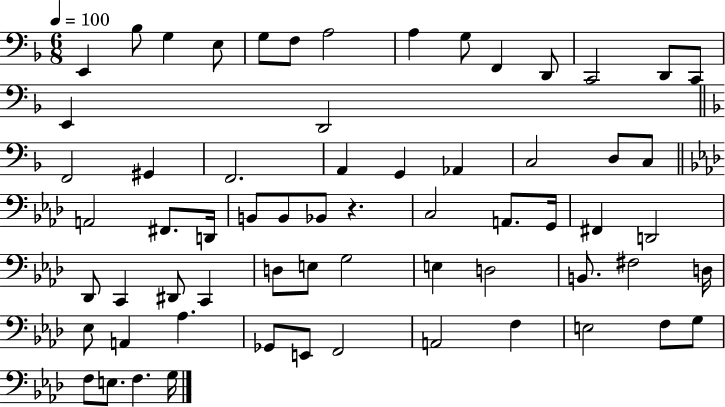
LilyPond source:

{
  \clef bass
  \numericTimeSignature
  \time 6/8
  \key f \major
  \tempo 4 = 100
  e,4 bes8 g4 e8 | g8 f8 a2 | a4 g8 f,4 d,8 | c,2 d,8 c,8 | \break e,4 d,2 | \bar "||" \break \key f \major f,2 gis,4 | f,2. | a,4 g,4 aes,4 | c2 d8 c8 | \break \bar "||" \break \key f \minor a,2 fis,8. d,16 | b,8 b,8 bes,8 r4. | c2 a,8. g,16 | fis,4 d,2 | \break des,8 c,4 dis,8 c,4 | d8 e8 g2 | e4 d2 | b,8. fis2 d16 | \break ees8 a,4 aes4. | ges,8 e,8 f,2 | a,2 f4 | e2 f8 g8 | \break f8 e8. f4. g16 | \bar "|."
}